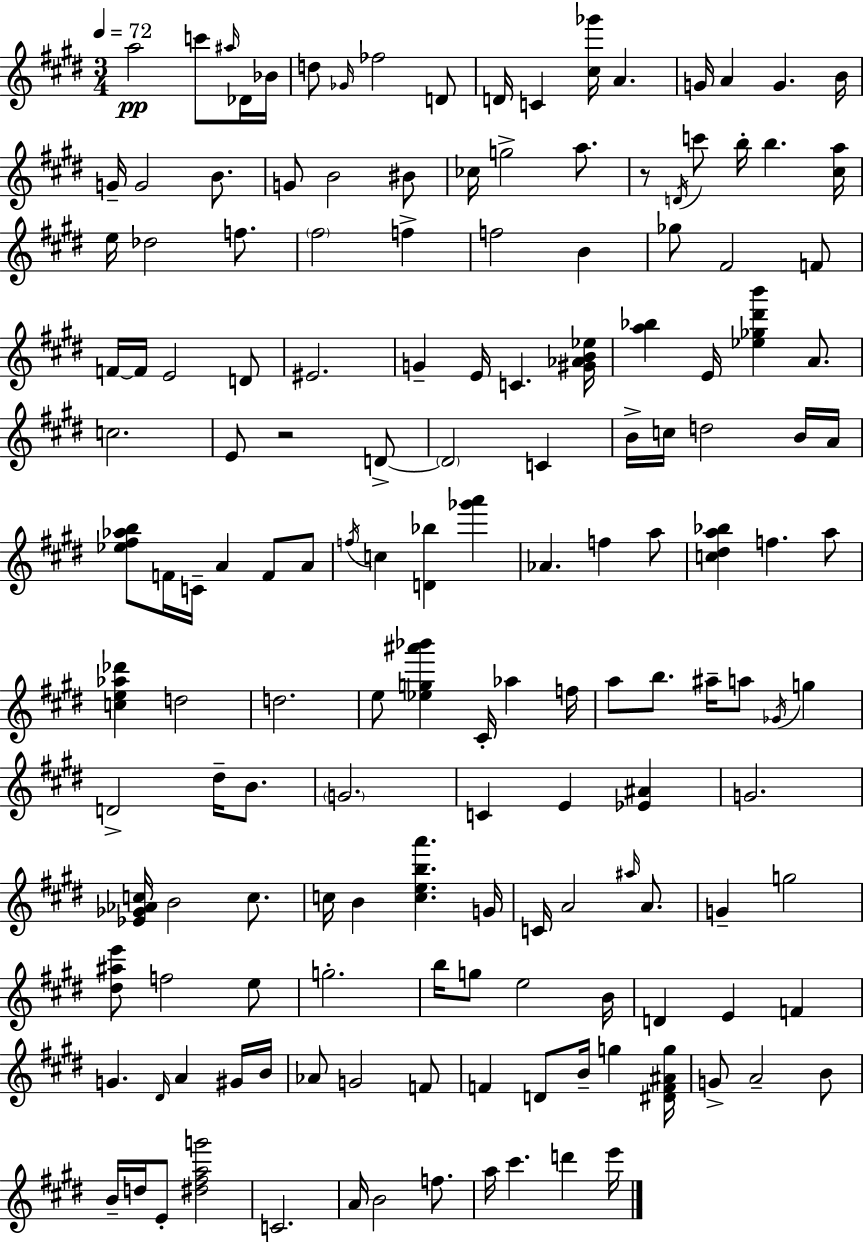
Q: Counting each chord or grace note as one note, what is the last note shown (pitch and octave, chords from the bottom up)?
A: E6